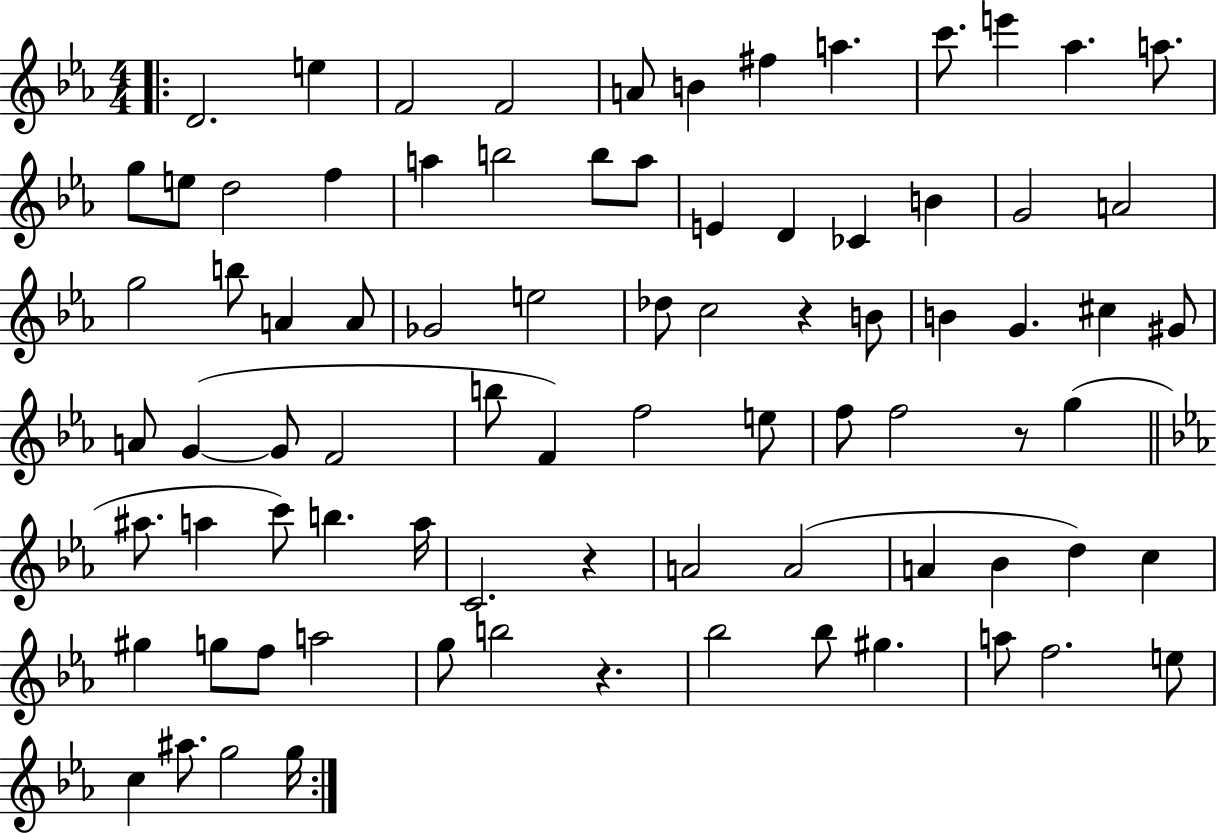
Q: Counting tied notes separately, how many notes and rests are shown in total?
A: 82